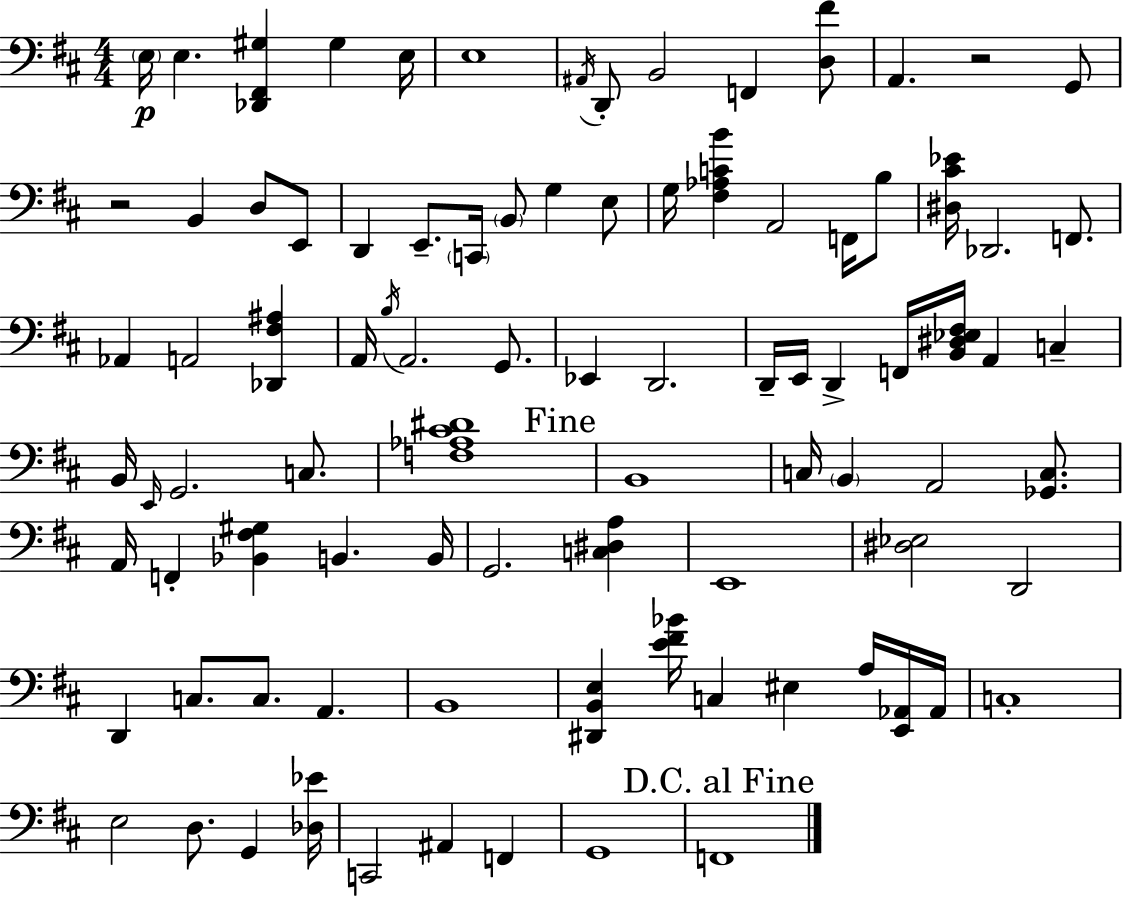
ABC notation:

X:1
T:
M:4/4
L:1/8
K:D clef=bass
!p!E,/2 E,3 [_D,,F,,^G,]2 ^G,2 E,/2 | E,8 | {/^A,,/2} .D,, B,,4 =F,,2 [D,^F] | A,,3 z4 G,, |
z4 B,,2 D, E,, | D,,2 !tenuto!E,,3/2 =C,,/2 B,, G,2 E, | G,/2 [F,_A,=CB]2 =A,,4 =F,,/2 B, | [^D,C_E]/2 _D,,6 =F,,3/2 |
_A,,2 =A,,4 [_D,,F,^A,]2 | A,,/2 {/B,/2} A,,6 G,,3/2 | _E,,2 D,,6 | !tenuto!D,,/2 E,,/2 !accent!D,,2 =F,,/2 [B,,^D,_E,^F,]/2 A,,2 !tenuto!=C,2 |
B,,/2 {E,,/2} G,,6 =C,3/2 | [=F,_A,C^D]8 "^Fine"| B,,8 | =C,/2 B,,2 A,,4 [_G,,=C,]3/2 |
A,,/2 .=F,,2 [_B,,^F,^G,]2 =B,,3 =B,,/2 | G,,6 [=C,^D,A,]2 | E,,8 | [^D,_E,]4 =D,,4 |
D,,2 =C,3/2 =C,3/2 A,,3 | B,,8 | [^D,,B,,E,]2 [EF_B]/2 =C,2 ^E,2 A,/2 [=E,,_A,,]/2 _A,,/2 | .=C,8 |
E,4 D,3/2 G,,2 [_D,_E]/2 | =C,,4 ^A,,2 =F,,2 | G,,8 | =F,,8 "^D.C. al Fine"|]